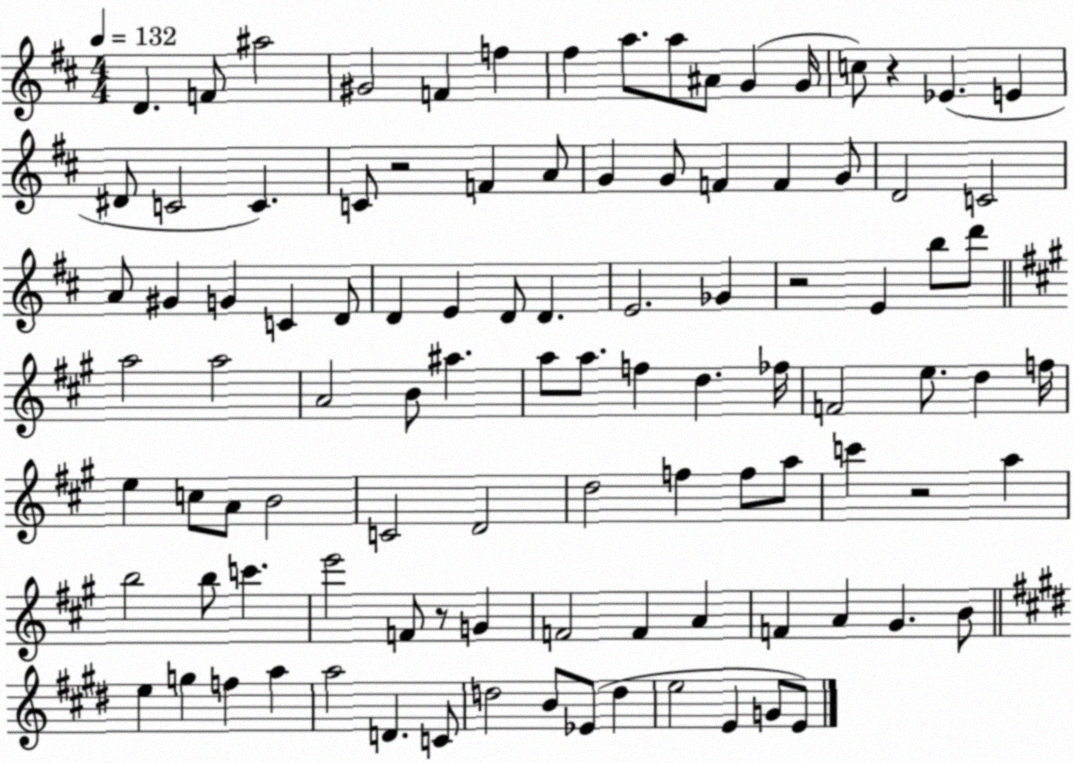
X:1
T:
M:4/4
L:1/8
Q:1/4=132
K:D
D3 =F ^a4 | ^G4 =F2 =f2 | f2 a3/2 a ^A (G2 G/2 | =c) z2 (_E3 =E2 |
^D =C4 =C3) | =C z4 =F2 A | G2 G =F2 =F2 G | D4 =C4 |
A ^G2 =G2 =C2 D | D2 E2 D D3 | E6 _G2 | z4 E2 b d' ||
K:A
a4 a4 | A4 B ^a3 | a a3/2 =f2 d3 _f/2 | =F4 e3/2 d2 =f/2 |
e2 =c A B4 | =C4 D4 | d4 =f2 =f a | =c'2 z4 a2 |
b4 b =c'3 | e'4 =F z =G2 | =F4 =F2 A2 | =F2 A2 G3 B ||
K:E
e2 =g2 =f2 a2 | a4 =D3 =C | =d4 B (_E =d2 | e4 E2 =G E) |]